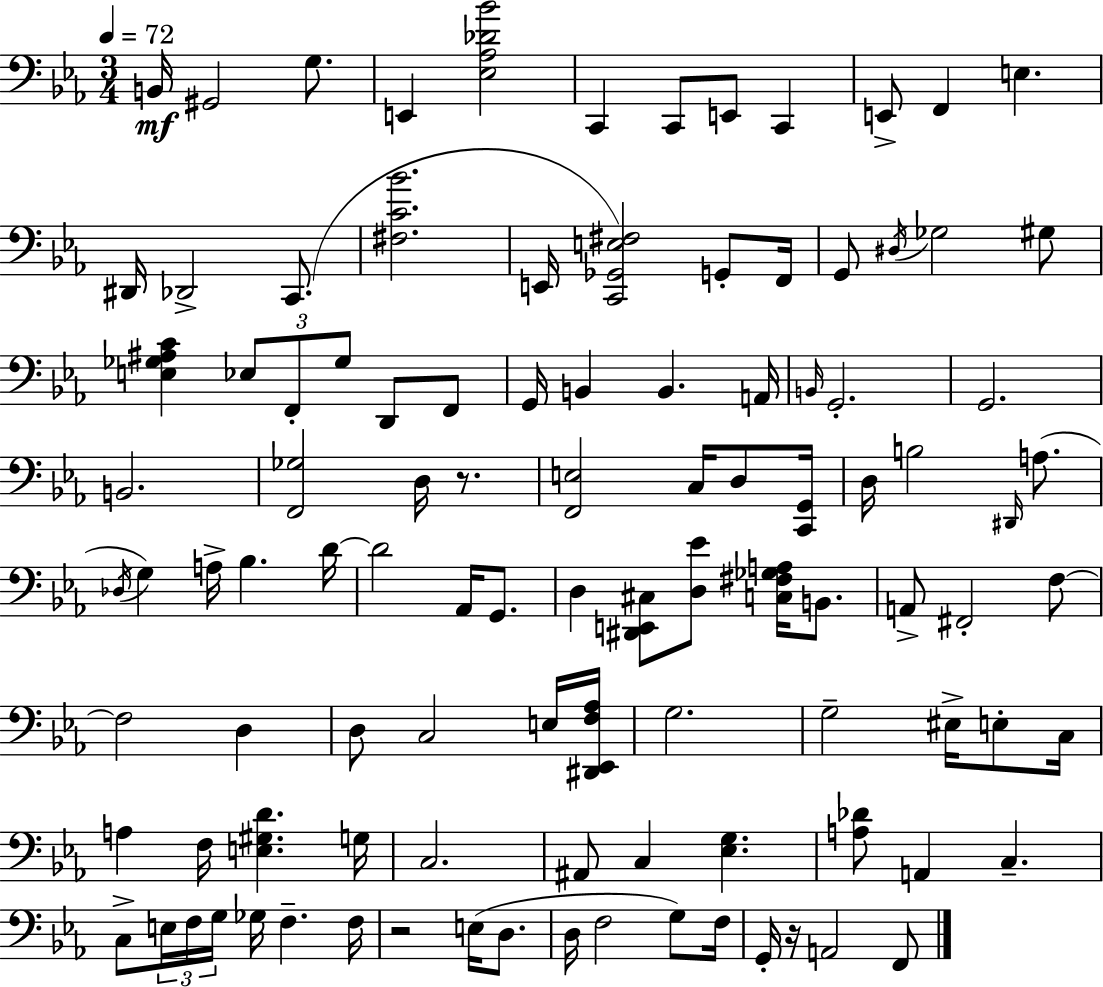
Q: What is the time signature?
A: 3/4